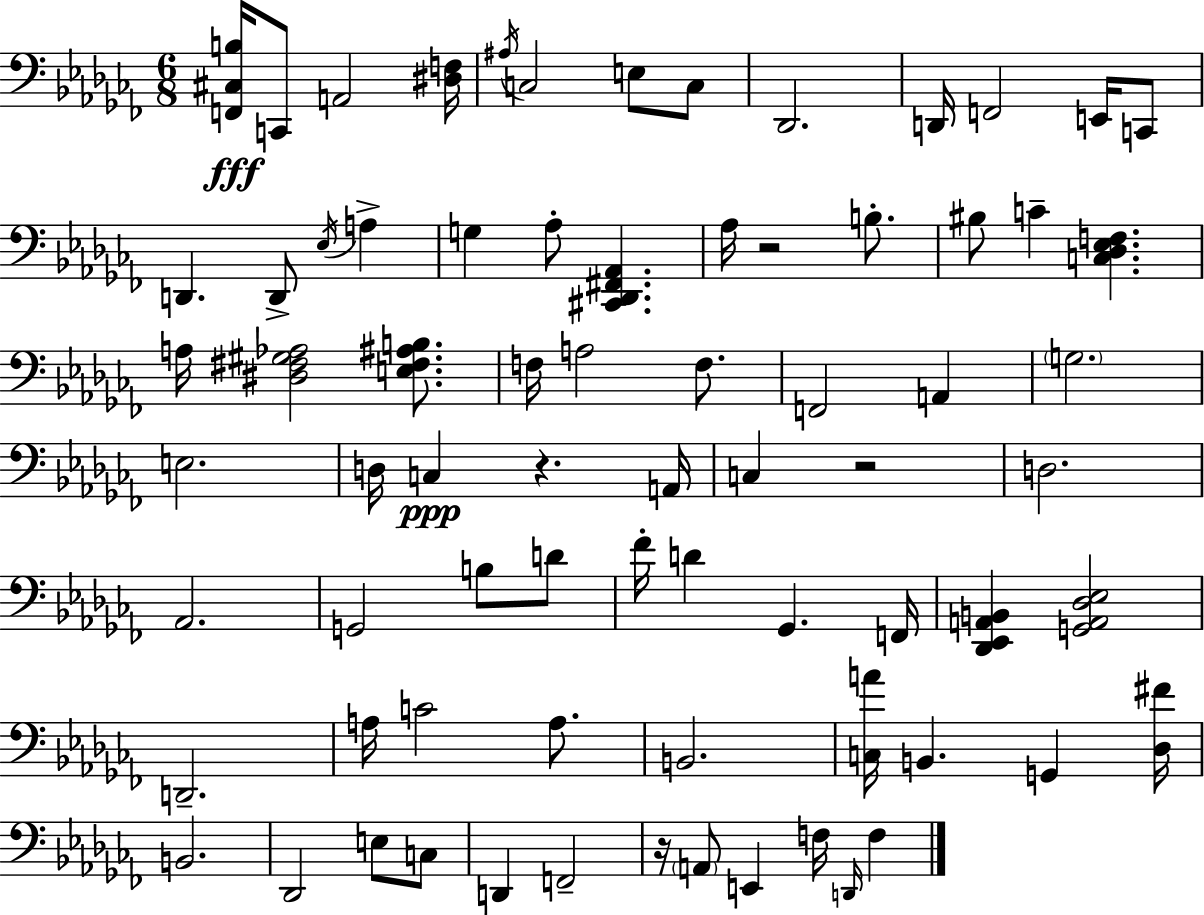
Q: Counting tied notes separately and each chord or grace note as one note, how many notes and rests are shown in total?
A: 74